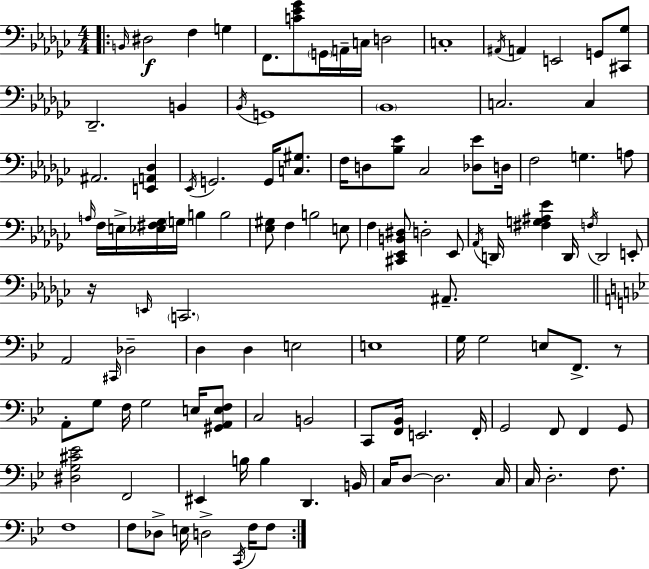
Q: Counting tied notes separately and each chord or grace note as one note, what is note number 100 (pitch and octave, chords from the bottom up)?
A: D3